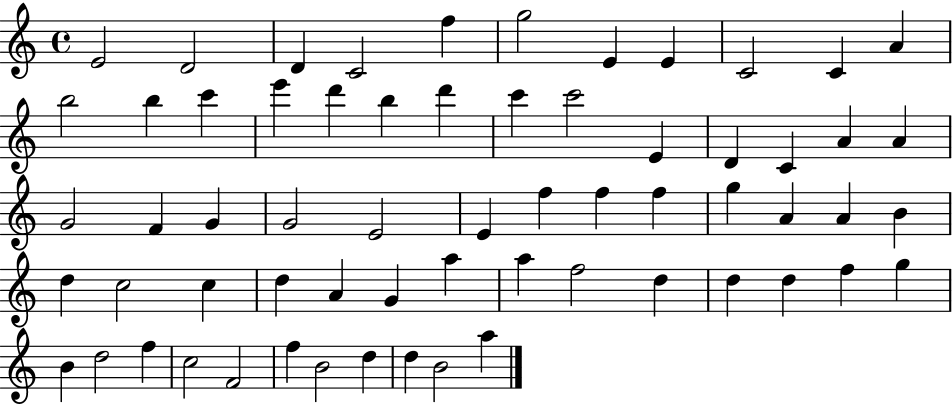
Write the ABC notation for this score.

X:1
T:
M:C
L:1/8
K:C
E4 D4 | D2 C4 f2 | g4 E2 E2 | C4 C2 A2 |
b4 b2 c'2 | e'2 d'2 b2 d'2 | c'2 c'4 E2 | D2 C2 A2 A2 |
G4 F2 G2 | G4 E4 | E2 f2 f2 f2 | g2 A2 A2 B2 |
d2 c4 c2 | d2 A2 G2 a2 | a2 f4 d2 | d2 d2 f2 g2 |
B2 d4 f2 | c4 F4 | f2 B4 d2 | d2 B4 a2 |]